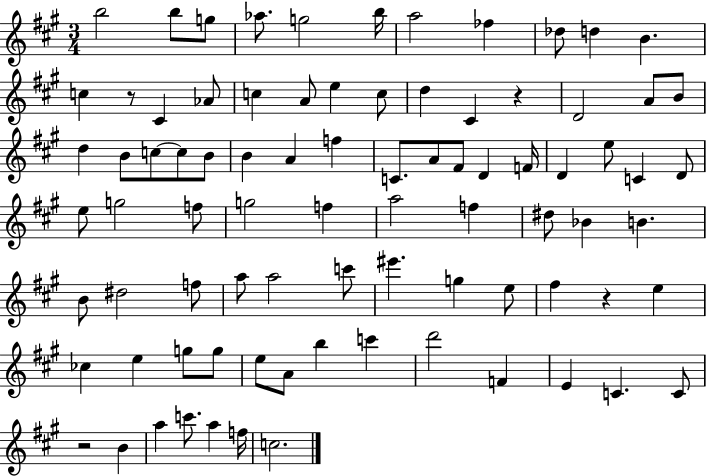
{
  \clef treble
  \numericTimeSignature
  \time 3/4
  \key a \major
  b''2 b''8 g''8 | aes''8. g''2 b''16 | a''2 fes''4 | des''8 d''4 b'4. | \break c''4 r8 cis'4 aes'8 | c''4 a'8 e''4 c''8 | d''4 cis'4 r4 | d'2 a'8 b'8 | \break d''4 b'8 c''8~ c''8 b'8 | b'4 a'4 f''4 | c'8. a'8 fis'8 d'4 f'16 | d'4 e''8 c'4 d'8 | \break e''8 g''2 f''8 | g''2 f''4 | a''2 f''4 | dis''8 bes'4 b'4. | \break b'8 dis''2 f''8 | a''8 a''2 c'''8 | eis'''4. g''4 e''8 | fis''4 r4 e''4 | \break ces''4 e''4 g''8 g''8 | e''8 a'8 b''4 c'''4 | d'''2 f'4 | e'4 c'4. c'8 | \break r2 b'4 | a''4 c'''8. a''4 f''16 | c''2. | \bar "|."
}